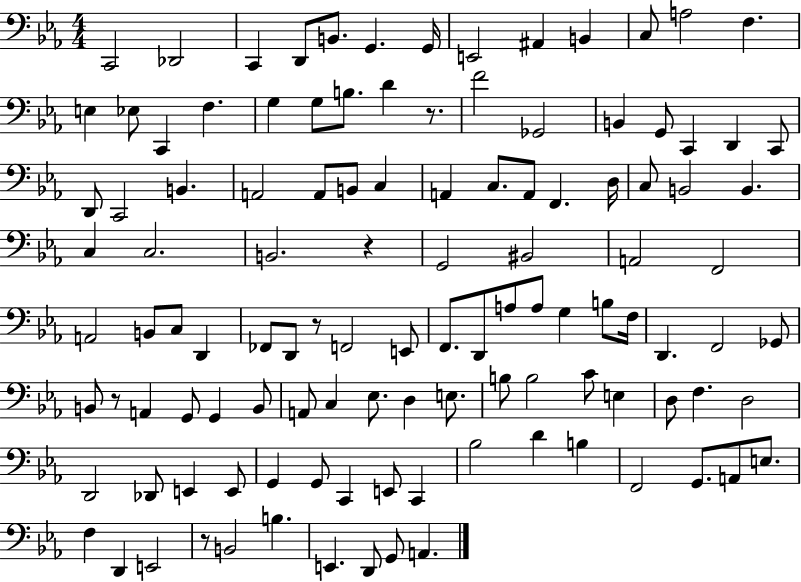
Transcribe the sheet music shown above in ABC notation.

X:1
T:
M:4/4
L:1/8
K:Eb clef=bass
C,,4 _D,,4 | C,,2 D,, =B,,3/2 G,,3 G,,/2 | =E,,4 ^A,,2 =B,,2 | C, =A,4 F,3 |
=E,2 _E, C,,2 F,3 | G,2 G, =B,3/2 D2 z3/2 | F4 _G,,4 | =B,,2 G,, C,,2 D,,2 C,, |
D,, C,,4 =B,,3 | =A,,4 =A,, =B,, C,2 | =A,,2 C,3/2 =A,, F,,3 D,/2 | C, =B,,4 =B,,3 |
C,2 C,6 | =B,,6 z2 | G,,4 ^B,,4 | =A,,4 F,,4 |
=A,,4 =B,, C, D,,2 | _F,, D,, z =F,,4 =E,, | F,,3/2 D,, =A, =A, G,2 =B, F,/2 | D,,3 F,,4 _G,, |
=B,, z =A,,2 G,, G,,2 =B,, | =A,, C,2 E,3/2 D,2 =E,3/2 | =B, =B,4 C =E,2 | D, F,3 D,4 |
D,,4 _D,, =E,,2 =E,, | G,,2 G,, C,,2 =E,, C,,2 | B,4 D2 =B,2 | F,,4 G,,3/2 =A,, =E,3/2 |
F,2 D,,2 =E,,4 | z =B,,4 =B,3 | =E,,3 D,, G,, =A,,3 |]